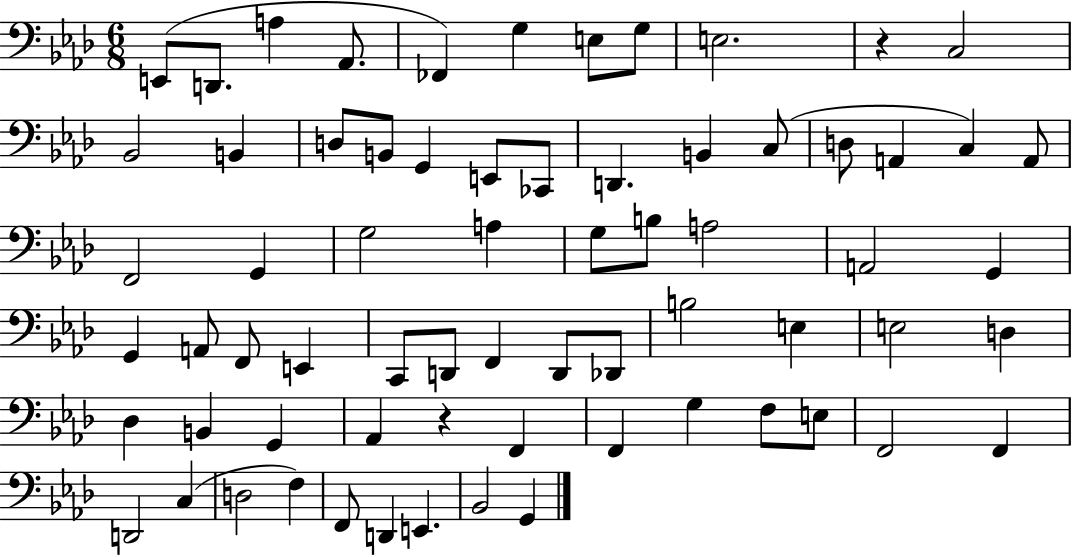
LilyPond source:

{
  \clef bass
  \numericTimeSignature
  \time 6/8
  \key aes \major
  e,8( d,8. a4 aes,8. | fes,4) g4 e8 g8 | e2. | r4 c2 | \break bes,2 b,4 | d8 b,8 g,4 e,8 ces,8 | d,4. b,4 c8( | d8 a,4 c4) a,8 | \break f,2 g,4 | g2 a4 | g8 b8 a2 | a,2 g,4 | \break g,4 a,8 f,8 e,4 | c,8 d,8 f,4 d,8 des,8 | b2 e4 | e2 d4 | \break des4 b,4 g,4 | aes,4 r4 f,4 | f,4 g4 f8 e8 | f,2 f,4 | \break d,2 c4( | d2 f4) | f,8 d,4 e,4. | bes,2 g,4 | \break \bar "|."
}